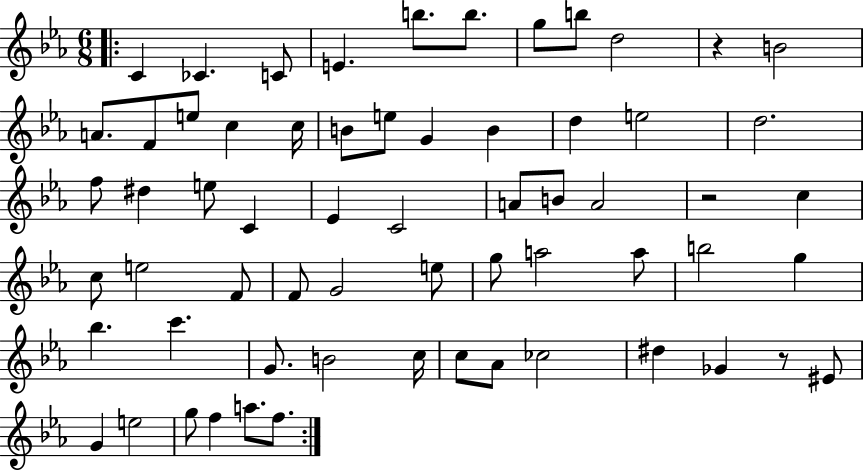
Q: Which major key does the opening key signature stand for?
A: Eb major